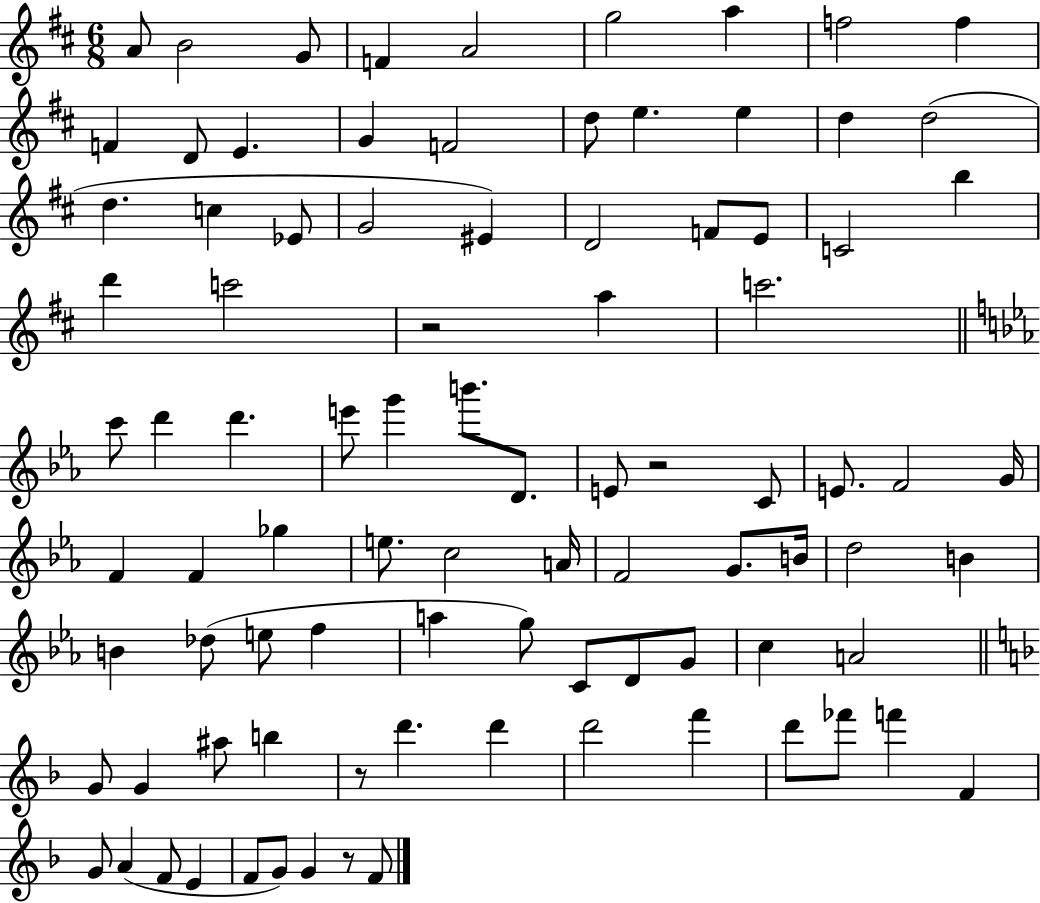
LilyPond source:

{
  \clef treble
  \numericTimeSignature
  \time 6/8
  \key d \major
  a'8 b'2 g'8 | f'4 a'2 | g''2 a''4 | f''2 f''4 | \break f'4 d'8 e'4. | g'4 f'2 | d''8 e''4. e''4 | d''4 d''2( | \break d''4. c''4 ees'8 | g'2 eis'4) | d'2 f'8 e'8 | c'2 b''4 | \break d'''4 c'''2 | r2 a''4 | c'''2. | \bar "||" \break \key ees \major c'''8 d'''4 d'''4. | e'''8 g'''4 b'''8. d'8. | e'8 r2 c'8 | e'8. f'2 g'16 | \break f'4 f'4 ges''4 | e''8. c''2 a'16 | f'2 g'8. b'16 | d''2 b'4 | \break b'4 des''8( e''8 f''4 | a''4 g''8) c'8 d'8 g'8 | c''4 a'2 | \bar "||" \break \key f \major g'8 g'4 ais''8 b''4 | r8 d'''4. d'''4 | d'''2 f'''4 | d'''8 fes'''8 f'''4 f'4 | \break g'8 a'4( f'8 e'4 | f'8 g'8) g'4 r8 f'8 | \bar "|."
}